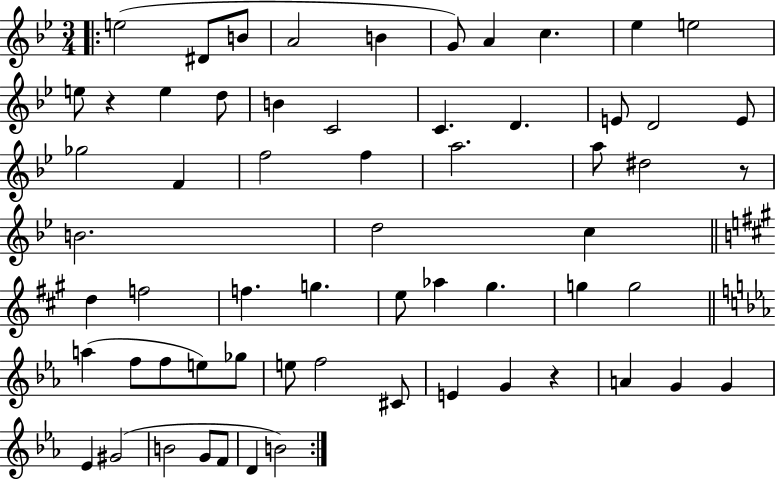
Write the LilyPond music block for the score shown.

{
  \clef treble
  \numericTimeSignature
  \time 3/4
  \key bes \major
  \repeat volta 2 { \bar ".|:" e''2( dis'8 b'8 | a'2 b'4 | g'8) a'4 c''4. | ees''4 e''2 | \break e''8 r4 e''4 d''8 | b'4 c'2 | c'4. d'4. | e'8 d'2 e'8 | \break ges''2 f'4 | f''2 f''4 | a''2. | a''8 dis''2 r8 | \break b'2. | d''2 c''4 | \bar "||" \break \key a \major d''4 f''2 | f''4. g''4. | e''8 aes''4 gis''4. | g''4 g''2 | \break \bar "||" \break \key ees \major a''4( f''8 f''8 e''8) ges''8 | e''8 f''2 cis'8 | e'4 g'4 r4 | a'4 g'4 g'4 | \break ees'4 gis'2( | b'2 g'8 f'8 | d'4 b'2) | }
}